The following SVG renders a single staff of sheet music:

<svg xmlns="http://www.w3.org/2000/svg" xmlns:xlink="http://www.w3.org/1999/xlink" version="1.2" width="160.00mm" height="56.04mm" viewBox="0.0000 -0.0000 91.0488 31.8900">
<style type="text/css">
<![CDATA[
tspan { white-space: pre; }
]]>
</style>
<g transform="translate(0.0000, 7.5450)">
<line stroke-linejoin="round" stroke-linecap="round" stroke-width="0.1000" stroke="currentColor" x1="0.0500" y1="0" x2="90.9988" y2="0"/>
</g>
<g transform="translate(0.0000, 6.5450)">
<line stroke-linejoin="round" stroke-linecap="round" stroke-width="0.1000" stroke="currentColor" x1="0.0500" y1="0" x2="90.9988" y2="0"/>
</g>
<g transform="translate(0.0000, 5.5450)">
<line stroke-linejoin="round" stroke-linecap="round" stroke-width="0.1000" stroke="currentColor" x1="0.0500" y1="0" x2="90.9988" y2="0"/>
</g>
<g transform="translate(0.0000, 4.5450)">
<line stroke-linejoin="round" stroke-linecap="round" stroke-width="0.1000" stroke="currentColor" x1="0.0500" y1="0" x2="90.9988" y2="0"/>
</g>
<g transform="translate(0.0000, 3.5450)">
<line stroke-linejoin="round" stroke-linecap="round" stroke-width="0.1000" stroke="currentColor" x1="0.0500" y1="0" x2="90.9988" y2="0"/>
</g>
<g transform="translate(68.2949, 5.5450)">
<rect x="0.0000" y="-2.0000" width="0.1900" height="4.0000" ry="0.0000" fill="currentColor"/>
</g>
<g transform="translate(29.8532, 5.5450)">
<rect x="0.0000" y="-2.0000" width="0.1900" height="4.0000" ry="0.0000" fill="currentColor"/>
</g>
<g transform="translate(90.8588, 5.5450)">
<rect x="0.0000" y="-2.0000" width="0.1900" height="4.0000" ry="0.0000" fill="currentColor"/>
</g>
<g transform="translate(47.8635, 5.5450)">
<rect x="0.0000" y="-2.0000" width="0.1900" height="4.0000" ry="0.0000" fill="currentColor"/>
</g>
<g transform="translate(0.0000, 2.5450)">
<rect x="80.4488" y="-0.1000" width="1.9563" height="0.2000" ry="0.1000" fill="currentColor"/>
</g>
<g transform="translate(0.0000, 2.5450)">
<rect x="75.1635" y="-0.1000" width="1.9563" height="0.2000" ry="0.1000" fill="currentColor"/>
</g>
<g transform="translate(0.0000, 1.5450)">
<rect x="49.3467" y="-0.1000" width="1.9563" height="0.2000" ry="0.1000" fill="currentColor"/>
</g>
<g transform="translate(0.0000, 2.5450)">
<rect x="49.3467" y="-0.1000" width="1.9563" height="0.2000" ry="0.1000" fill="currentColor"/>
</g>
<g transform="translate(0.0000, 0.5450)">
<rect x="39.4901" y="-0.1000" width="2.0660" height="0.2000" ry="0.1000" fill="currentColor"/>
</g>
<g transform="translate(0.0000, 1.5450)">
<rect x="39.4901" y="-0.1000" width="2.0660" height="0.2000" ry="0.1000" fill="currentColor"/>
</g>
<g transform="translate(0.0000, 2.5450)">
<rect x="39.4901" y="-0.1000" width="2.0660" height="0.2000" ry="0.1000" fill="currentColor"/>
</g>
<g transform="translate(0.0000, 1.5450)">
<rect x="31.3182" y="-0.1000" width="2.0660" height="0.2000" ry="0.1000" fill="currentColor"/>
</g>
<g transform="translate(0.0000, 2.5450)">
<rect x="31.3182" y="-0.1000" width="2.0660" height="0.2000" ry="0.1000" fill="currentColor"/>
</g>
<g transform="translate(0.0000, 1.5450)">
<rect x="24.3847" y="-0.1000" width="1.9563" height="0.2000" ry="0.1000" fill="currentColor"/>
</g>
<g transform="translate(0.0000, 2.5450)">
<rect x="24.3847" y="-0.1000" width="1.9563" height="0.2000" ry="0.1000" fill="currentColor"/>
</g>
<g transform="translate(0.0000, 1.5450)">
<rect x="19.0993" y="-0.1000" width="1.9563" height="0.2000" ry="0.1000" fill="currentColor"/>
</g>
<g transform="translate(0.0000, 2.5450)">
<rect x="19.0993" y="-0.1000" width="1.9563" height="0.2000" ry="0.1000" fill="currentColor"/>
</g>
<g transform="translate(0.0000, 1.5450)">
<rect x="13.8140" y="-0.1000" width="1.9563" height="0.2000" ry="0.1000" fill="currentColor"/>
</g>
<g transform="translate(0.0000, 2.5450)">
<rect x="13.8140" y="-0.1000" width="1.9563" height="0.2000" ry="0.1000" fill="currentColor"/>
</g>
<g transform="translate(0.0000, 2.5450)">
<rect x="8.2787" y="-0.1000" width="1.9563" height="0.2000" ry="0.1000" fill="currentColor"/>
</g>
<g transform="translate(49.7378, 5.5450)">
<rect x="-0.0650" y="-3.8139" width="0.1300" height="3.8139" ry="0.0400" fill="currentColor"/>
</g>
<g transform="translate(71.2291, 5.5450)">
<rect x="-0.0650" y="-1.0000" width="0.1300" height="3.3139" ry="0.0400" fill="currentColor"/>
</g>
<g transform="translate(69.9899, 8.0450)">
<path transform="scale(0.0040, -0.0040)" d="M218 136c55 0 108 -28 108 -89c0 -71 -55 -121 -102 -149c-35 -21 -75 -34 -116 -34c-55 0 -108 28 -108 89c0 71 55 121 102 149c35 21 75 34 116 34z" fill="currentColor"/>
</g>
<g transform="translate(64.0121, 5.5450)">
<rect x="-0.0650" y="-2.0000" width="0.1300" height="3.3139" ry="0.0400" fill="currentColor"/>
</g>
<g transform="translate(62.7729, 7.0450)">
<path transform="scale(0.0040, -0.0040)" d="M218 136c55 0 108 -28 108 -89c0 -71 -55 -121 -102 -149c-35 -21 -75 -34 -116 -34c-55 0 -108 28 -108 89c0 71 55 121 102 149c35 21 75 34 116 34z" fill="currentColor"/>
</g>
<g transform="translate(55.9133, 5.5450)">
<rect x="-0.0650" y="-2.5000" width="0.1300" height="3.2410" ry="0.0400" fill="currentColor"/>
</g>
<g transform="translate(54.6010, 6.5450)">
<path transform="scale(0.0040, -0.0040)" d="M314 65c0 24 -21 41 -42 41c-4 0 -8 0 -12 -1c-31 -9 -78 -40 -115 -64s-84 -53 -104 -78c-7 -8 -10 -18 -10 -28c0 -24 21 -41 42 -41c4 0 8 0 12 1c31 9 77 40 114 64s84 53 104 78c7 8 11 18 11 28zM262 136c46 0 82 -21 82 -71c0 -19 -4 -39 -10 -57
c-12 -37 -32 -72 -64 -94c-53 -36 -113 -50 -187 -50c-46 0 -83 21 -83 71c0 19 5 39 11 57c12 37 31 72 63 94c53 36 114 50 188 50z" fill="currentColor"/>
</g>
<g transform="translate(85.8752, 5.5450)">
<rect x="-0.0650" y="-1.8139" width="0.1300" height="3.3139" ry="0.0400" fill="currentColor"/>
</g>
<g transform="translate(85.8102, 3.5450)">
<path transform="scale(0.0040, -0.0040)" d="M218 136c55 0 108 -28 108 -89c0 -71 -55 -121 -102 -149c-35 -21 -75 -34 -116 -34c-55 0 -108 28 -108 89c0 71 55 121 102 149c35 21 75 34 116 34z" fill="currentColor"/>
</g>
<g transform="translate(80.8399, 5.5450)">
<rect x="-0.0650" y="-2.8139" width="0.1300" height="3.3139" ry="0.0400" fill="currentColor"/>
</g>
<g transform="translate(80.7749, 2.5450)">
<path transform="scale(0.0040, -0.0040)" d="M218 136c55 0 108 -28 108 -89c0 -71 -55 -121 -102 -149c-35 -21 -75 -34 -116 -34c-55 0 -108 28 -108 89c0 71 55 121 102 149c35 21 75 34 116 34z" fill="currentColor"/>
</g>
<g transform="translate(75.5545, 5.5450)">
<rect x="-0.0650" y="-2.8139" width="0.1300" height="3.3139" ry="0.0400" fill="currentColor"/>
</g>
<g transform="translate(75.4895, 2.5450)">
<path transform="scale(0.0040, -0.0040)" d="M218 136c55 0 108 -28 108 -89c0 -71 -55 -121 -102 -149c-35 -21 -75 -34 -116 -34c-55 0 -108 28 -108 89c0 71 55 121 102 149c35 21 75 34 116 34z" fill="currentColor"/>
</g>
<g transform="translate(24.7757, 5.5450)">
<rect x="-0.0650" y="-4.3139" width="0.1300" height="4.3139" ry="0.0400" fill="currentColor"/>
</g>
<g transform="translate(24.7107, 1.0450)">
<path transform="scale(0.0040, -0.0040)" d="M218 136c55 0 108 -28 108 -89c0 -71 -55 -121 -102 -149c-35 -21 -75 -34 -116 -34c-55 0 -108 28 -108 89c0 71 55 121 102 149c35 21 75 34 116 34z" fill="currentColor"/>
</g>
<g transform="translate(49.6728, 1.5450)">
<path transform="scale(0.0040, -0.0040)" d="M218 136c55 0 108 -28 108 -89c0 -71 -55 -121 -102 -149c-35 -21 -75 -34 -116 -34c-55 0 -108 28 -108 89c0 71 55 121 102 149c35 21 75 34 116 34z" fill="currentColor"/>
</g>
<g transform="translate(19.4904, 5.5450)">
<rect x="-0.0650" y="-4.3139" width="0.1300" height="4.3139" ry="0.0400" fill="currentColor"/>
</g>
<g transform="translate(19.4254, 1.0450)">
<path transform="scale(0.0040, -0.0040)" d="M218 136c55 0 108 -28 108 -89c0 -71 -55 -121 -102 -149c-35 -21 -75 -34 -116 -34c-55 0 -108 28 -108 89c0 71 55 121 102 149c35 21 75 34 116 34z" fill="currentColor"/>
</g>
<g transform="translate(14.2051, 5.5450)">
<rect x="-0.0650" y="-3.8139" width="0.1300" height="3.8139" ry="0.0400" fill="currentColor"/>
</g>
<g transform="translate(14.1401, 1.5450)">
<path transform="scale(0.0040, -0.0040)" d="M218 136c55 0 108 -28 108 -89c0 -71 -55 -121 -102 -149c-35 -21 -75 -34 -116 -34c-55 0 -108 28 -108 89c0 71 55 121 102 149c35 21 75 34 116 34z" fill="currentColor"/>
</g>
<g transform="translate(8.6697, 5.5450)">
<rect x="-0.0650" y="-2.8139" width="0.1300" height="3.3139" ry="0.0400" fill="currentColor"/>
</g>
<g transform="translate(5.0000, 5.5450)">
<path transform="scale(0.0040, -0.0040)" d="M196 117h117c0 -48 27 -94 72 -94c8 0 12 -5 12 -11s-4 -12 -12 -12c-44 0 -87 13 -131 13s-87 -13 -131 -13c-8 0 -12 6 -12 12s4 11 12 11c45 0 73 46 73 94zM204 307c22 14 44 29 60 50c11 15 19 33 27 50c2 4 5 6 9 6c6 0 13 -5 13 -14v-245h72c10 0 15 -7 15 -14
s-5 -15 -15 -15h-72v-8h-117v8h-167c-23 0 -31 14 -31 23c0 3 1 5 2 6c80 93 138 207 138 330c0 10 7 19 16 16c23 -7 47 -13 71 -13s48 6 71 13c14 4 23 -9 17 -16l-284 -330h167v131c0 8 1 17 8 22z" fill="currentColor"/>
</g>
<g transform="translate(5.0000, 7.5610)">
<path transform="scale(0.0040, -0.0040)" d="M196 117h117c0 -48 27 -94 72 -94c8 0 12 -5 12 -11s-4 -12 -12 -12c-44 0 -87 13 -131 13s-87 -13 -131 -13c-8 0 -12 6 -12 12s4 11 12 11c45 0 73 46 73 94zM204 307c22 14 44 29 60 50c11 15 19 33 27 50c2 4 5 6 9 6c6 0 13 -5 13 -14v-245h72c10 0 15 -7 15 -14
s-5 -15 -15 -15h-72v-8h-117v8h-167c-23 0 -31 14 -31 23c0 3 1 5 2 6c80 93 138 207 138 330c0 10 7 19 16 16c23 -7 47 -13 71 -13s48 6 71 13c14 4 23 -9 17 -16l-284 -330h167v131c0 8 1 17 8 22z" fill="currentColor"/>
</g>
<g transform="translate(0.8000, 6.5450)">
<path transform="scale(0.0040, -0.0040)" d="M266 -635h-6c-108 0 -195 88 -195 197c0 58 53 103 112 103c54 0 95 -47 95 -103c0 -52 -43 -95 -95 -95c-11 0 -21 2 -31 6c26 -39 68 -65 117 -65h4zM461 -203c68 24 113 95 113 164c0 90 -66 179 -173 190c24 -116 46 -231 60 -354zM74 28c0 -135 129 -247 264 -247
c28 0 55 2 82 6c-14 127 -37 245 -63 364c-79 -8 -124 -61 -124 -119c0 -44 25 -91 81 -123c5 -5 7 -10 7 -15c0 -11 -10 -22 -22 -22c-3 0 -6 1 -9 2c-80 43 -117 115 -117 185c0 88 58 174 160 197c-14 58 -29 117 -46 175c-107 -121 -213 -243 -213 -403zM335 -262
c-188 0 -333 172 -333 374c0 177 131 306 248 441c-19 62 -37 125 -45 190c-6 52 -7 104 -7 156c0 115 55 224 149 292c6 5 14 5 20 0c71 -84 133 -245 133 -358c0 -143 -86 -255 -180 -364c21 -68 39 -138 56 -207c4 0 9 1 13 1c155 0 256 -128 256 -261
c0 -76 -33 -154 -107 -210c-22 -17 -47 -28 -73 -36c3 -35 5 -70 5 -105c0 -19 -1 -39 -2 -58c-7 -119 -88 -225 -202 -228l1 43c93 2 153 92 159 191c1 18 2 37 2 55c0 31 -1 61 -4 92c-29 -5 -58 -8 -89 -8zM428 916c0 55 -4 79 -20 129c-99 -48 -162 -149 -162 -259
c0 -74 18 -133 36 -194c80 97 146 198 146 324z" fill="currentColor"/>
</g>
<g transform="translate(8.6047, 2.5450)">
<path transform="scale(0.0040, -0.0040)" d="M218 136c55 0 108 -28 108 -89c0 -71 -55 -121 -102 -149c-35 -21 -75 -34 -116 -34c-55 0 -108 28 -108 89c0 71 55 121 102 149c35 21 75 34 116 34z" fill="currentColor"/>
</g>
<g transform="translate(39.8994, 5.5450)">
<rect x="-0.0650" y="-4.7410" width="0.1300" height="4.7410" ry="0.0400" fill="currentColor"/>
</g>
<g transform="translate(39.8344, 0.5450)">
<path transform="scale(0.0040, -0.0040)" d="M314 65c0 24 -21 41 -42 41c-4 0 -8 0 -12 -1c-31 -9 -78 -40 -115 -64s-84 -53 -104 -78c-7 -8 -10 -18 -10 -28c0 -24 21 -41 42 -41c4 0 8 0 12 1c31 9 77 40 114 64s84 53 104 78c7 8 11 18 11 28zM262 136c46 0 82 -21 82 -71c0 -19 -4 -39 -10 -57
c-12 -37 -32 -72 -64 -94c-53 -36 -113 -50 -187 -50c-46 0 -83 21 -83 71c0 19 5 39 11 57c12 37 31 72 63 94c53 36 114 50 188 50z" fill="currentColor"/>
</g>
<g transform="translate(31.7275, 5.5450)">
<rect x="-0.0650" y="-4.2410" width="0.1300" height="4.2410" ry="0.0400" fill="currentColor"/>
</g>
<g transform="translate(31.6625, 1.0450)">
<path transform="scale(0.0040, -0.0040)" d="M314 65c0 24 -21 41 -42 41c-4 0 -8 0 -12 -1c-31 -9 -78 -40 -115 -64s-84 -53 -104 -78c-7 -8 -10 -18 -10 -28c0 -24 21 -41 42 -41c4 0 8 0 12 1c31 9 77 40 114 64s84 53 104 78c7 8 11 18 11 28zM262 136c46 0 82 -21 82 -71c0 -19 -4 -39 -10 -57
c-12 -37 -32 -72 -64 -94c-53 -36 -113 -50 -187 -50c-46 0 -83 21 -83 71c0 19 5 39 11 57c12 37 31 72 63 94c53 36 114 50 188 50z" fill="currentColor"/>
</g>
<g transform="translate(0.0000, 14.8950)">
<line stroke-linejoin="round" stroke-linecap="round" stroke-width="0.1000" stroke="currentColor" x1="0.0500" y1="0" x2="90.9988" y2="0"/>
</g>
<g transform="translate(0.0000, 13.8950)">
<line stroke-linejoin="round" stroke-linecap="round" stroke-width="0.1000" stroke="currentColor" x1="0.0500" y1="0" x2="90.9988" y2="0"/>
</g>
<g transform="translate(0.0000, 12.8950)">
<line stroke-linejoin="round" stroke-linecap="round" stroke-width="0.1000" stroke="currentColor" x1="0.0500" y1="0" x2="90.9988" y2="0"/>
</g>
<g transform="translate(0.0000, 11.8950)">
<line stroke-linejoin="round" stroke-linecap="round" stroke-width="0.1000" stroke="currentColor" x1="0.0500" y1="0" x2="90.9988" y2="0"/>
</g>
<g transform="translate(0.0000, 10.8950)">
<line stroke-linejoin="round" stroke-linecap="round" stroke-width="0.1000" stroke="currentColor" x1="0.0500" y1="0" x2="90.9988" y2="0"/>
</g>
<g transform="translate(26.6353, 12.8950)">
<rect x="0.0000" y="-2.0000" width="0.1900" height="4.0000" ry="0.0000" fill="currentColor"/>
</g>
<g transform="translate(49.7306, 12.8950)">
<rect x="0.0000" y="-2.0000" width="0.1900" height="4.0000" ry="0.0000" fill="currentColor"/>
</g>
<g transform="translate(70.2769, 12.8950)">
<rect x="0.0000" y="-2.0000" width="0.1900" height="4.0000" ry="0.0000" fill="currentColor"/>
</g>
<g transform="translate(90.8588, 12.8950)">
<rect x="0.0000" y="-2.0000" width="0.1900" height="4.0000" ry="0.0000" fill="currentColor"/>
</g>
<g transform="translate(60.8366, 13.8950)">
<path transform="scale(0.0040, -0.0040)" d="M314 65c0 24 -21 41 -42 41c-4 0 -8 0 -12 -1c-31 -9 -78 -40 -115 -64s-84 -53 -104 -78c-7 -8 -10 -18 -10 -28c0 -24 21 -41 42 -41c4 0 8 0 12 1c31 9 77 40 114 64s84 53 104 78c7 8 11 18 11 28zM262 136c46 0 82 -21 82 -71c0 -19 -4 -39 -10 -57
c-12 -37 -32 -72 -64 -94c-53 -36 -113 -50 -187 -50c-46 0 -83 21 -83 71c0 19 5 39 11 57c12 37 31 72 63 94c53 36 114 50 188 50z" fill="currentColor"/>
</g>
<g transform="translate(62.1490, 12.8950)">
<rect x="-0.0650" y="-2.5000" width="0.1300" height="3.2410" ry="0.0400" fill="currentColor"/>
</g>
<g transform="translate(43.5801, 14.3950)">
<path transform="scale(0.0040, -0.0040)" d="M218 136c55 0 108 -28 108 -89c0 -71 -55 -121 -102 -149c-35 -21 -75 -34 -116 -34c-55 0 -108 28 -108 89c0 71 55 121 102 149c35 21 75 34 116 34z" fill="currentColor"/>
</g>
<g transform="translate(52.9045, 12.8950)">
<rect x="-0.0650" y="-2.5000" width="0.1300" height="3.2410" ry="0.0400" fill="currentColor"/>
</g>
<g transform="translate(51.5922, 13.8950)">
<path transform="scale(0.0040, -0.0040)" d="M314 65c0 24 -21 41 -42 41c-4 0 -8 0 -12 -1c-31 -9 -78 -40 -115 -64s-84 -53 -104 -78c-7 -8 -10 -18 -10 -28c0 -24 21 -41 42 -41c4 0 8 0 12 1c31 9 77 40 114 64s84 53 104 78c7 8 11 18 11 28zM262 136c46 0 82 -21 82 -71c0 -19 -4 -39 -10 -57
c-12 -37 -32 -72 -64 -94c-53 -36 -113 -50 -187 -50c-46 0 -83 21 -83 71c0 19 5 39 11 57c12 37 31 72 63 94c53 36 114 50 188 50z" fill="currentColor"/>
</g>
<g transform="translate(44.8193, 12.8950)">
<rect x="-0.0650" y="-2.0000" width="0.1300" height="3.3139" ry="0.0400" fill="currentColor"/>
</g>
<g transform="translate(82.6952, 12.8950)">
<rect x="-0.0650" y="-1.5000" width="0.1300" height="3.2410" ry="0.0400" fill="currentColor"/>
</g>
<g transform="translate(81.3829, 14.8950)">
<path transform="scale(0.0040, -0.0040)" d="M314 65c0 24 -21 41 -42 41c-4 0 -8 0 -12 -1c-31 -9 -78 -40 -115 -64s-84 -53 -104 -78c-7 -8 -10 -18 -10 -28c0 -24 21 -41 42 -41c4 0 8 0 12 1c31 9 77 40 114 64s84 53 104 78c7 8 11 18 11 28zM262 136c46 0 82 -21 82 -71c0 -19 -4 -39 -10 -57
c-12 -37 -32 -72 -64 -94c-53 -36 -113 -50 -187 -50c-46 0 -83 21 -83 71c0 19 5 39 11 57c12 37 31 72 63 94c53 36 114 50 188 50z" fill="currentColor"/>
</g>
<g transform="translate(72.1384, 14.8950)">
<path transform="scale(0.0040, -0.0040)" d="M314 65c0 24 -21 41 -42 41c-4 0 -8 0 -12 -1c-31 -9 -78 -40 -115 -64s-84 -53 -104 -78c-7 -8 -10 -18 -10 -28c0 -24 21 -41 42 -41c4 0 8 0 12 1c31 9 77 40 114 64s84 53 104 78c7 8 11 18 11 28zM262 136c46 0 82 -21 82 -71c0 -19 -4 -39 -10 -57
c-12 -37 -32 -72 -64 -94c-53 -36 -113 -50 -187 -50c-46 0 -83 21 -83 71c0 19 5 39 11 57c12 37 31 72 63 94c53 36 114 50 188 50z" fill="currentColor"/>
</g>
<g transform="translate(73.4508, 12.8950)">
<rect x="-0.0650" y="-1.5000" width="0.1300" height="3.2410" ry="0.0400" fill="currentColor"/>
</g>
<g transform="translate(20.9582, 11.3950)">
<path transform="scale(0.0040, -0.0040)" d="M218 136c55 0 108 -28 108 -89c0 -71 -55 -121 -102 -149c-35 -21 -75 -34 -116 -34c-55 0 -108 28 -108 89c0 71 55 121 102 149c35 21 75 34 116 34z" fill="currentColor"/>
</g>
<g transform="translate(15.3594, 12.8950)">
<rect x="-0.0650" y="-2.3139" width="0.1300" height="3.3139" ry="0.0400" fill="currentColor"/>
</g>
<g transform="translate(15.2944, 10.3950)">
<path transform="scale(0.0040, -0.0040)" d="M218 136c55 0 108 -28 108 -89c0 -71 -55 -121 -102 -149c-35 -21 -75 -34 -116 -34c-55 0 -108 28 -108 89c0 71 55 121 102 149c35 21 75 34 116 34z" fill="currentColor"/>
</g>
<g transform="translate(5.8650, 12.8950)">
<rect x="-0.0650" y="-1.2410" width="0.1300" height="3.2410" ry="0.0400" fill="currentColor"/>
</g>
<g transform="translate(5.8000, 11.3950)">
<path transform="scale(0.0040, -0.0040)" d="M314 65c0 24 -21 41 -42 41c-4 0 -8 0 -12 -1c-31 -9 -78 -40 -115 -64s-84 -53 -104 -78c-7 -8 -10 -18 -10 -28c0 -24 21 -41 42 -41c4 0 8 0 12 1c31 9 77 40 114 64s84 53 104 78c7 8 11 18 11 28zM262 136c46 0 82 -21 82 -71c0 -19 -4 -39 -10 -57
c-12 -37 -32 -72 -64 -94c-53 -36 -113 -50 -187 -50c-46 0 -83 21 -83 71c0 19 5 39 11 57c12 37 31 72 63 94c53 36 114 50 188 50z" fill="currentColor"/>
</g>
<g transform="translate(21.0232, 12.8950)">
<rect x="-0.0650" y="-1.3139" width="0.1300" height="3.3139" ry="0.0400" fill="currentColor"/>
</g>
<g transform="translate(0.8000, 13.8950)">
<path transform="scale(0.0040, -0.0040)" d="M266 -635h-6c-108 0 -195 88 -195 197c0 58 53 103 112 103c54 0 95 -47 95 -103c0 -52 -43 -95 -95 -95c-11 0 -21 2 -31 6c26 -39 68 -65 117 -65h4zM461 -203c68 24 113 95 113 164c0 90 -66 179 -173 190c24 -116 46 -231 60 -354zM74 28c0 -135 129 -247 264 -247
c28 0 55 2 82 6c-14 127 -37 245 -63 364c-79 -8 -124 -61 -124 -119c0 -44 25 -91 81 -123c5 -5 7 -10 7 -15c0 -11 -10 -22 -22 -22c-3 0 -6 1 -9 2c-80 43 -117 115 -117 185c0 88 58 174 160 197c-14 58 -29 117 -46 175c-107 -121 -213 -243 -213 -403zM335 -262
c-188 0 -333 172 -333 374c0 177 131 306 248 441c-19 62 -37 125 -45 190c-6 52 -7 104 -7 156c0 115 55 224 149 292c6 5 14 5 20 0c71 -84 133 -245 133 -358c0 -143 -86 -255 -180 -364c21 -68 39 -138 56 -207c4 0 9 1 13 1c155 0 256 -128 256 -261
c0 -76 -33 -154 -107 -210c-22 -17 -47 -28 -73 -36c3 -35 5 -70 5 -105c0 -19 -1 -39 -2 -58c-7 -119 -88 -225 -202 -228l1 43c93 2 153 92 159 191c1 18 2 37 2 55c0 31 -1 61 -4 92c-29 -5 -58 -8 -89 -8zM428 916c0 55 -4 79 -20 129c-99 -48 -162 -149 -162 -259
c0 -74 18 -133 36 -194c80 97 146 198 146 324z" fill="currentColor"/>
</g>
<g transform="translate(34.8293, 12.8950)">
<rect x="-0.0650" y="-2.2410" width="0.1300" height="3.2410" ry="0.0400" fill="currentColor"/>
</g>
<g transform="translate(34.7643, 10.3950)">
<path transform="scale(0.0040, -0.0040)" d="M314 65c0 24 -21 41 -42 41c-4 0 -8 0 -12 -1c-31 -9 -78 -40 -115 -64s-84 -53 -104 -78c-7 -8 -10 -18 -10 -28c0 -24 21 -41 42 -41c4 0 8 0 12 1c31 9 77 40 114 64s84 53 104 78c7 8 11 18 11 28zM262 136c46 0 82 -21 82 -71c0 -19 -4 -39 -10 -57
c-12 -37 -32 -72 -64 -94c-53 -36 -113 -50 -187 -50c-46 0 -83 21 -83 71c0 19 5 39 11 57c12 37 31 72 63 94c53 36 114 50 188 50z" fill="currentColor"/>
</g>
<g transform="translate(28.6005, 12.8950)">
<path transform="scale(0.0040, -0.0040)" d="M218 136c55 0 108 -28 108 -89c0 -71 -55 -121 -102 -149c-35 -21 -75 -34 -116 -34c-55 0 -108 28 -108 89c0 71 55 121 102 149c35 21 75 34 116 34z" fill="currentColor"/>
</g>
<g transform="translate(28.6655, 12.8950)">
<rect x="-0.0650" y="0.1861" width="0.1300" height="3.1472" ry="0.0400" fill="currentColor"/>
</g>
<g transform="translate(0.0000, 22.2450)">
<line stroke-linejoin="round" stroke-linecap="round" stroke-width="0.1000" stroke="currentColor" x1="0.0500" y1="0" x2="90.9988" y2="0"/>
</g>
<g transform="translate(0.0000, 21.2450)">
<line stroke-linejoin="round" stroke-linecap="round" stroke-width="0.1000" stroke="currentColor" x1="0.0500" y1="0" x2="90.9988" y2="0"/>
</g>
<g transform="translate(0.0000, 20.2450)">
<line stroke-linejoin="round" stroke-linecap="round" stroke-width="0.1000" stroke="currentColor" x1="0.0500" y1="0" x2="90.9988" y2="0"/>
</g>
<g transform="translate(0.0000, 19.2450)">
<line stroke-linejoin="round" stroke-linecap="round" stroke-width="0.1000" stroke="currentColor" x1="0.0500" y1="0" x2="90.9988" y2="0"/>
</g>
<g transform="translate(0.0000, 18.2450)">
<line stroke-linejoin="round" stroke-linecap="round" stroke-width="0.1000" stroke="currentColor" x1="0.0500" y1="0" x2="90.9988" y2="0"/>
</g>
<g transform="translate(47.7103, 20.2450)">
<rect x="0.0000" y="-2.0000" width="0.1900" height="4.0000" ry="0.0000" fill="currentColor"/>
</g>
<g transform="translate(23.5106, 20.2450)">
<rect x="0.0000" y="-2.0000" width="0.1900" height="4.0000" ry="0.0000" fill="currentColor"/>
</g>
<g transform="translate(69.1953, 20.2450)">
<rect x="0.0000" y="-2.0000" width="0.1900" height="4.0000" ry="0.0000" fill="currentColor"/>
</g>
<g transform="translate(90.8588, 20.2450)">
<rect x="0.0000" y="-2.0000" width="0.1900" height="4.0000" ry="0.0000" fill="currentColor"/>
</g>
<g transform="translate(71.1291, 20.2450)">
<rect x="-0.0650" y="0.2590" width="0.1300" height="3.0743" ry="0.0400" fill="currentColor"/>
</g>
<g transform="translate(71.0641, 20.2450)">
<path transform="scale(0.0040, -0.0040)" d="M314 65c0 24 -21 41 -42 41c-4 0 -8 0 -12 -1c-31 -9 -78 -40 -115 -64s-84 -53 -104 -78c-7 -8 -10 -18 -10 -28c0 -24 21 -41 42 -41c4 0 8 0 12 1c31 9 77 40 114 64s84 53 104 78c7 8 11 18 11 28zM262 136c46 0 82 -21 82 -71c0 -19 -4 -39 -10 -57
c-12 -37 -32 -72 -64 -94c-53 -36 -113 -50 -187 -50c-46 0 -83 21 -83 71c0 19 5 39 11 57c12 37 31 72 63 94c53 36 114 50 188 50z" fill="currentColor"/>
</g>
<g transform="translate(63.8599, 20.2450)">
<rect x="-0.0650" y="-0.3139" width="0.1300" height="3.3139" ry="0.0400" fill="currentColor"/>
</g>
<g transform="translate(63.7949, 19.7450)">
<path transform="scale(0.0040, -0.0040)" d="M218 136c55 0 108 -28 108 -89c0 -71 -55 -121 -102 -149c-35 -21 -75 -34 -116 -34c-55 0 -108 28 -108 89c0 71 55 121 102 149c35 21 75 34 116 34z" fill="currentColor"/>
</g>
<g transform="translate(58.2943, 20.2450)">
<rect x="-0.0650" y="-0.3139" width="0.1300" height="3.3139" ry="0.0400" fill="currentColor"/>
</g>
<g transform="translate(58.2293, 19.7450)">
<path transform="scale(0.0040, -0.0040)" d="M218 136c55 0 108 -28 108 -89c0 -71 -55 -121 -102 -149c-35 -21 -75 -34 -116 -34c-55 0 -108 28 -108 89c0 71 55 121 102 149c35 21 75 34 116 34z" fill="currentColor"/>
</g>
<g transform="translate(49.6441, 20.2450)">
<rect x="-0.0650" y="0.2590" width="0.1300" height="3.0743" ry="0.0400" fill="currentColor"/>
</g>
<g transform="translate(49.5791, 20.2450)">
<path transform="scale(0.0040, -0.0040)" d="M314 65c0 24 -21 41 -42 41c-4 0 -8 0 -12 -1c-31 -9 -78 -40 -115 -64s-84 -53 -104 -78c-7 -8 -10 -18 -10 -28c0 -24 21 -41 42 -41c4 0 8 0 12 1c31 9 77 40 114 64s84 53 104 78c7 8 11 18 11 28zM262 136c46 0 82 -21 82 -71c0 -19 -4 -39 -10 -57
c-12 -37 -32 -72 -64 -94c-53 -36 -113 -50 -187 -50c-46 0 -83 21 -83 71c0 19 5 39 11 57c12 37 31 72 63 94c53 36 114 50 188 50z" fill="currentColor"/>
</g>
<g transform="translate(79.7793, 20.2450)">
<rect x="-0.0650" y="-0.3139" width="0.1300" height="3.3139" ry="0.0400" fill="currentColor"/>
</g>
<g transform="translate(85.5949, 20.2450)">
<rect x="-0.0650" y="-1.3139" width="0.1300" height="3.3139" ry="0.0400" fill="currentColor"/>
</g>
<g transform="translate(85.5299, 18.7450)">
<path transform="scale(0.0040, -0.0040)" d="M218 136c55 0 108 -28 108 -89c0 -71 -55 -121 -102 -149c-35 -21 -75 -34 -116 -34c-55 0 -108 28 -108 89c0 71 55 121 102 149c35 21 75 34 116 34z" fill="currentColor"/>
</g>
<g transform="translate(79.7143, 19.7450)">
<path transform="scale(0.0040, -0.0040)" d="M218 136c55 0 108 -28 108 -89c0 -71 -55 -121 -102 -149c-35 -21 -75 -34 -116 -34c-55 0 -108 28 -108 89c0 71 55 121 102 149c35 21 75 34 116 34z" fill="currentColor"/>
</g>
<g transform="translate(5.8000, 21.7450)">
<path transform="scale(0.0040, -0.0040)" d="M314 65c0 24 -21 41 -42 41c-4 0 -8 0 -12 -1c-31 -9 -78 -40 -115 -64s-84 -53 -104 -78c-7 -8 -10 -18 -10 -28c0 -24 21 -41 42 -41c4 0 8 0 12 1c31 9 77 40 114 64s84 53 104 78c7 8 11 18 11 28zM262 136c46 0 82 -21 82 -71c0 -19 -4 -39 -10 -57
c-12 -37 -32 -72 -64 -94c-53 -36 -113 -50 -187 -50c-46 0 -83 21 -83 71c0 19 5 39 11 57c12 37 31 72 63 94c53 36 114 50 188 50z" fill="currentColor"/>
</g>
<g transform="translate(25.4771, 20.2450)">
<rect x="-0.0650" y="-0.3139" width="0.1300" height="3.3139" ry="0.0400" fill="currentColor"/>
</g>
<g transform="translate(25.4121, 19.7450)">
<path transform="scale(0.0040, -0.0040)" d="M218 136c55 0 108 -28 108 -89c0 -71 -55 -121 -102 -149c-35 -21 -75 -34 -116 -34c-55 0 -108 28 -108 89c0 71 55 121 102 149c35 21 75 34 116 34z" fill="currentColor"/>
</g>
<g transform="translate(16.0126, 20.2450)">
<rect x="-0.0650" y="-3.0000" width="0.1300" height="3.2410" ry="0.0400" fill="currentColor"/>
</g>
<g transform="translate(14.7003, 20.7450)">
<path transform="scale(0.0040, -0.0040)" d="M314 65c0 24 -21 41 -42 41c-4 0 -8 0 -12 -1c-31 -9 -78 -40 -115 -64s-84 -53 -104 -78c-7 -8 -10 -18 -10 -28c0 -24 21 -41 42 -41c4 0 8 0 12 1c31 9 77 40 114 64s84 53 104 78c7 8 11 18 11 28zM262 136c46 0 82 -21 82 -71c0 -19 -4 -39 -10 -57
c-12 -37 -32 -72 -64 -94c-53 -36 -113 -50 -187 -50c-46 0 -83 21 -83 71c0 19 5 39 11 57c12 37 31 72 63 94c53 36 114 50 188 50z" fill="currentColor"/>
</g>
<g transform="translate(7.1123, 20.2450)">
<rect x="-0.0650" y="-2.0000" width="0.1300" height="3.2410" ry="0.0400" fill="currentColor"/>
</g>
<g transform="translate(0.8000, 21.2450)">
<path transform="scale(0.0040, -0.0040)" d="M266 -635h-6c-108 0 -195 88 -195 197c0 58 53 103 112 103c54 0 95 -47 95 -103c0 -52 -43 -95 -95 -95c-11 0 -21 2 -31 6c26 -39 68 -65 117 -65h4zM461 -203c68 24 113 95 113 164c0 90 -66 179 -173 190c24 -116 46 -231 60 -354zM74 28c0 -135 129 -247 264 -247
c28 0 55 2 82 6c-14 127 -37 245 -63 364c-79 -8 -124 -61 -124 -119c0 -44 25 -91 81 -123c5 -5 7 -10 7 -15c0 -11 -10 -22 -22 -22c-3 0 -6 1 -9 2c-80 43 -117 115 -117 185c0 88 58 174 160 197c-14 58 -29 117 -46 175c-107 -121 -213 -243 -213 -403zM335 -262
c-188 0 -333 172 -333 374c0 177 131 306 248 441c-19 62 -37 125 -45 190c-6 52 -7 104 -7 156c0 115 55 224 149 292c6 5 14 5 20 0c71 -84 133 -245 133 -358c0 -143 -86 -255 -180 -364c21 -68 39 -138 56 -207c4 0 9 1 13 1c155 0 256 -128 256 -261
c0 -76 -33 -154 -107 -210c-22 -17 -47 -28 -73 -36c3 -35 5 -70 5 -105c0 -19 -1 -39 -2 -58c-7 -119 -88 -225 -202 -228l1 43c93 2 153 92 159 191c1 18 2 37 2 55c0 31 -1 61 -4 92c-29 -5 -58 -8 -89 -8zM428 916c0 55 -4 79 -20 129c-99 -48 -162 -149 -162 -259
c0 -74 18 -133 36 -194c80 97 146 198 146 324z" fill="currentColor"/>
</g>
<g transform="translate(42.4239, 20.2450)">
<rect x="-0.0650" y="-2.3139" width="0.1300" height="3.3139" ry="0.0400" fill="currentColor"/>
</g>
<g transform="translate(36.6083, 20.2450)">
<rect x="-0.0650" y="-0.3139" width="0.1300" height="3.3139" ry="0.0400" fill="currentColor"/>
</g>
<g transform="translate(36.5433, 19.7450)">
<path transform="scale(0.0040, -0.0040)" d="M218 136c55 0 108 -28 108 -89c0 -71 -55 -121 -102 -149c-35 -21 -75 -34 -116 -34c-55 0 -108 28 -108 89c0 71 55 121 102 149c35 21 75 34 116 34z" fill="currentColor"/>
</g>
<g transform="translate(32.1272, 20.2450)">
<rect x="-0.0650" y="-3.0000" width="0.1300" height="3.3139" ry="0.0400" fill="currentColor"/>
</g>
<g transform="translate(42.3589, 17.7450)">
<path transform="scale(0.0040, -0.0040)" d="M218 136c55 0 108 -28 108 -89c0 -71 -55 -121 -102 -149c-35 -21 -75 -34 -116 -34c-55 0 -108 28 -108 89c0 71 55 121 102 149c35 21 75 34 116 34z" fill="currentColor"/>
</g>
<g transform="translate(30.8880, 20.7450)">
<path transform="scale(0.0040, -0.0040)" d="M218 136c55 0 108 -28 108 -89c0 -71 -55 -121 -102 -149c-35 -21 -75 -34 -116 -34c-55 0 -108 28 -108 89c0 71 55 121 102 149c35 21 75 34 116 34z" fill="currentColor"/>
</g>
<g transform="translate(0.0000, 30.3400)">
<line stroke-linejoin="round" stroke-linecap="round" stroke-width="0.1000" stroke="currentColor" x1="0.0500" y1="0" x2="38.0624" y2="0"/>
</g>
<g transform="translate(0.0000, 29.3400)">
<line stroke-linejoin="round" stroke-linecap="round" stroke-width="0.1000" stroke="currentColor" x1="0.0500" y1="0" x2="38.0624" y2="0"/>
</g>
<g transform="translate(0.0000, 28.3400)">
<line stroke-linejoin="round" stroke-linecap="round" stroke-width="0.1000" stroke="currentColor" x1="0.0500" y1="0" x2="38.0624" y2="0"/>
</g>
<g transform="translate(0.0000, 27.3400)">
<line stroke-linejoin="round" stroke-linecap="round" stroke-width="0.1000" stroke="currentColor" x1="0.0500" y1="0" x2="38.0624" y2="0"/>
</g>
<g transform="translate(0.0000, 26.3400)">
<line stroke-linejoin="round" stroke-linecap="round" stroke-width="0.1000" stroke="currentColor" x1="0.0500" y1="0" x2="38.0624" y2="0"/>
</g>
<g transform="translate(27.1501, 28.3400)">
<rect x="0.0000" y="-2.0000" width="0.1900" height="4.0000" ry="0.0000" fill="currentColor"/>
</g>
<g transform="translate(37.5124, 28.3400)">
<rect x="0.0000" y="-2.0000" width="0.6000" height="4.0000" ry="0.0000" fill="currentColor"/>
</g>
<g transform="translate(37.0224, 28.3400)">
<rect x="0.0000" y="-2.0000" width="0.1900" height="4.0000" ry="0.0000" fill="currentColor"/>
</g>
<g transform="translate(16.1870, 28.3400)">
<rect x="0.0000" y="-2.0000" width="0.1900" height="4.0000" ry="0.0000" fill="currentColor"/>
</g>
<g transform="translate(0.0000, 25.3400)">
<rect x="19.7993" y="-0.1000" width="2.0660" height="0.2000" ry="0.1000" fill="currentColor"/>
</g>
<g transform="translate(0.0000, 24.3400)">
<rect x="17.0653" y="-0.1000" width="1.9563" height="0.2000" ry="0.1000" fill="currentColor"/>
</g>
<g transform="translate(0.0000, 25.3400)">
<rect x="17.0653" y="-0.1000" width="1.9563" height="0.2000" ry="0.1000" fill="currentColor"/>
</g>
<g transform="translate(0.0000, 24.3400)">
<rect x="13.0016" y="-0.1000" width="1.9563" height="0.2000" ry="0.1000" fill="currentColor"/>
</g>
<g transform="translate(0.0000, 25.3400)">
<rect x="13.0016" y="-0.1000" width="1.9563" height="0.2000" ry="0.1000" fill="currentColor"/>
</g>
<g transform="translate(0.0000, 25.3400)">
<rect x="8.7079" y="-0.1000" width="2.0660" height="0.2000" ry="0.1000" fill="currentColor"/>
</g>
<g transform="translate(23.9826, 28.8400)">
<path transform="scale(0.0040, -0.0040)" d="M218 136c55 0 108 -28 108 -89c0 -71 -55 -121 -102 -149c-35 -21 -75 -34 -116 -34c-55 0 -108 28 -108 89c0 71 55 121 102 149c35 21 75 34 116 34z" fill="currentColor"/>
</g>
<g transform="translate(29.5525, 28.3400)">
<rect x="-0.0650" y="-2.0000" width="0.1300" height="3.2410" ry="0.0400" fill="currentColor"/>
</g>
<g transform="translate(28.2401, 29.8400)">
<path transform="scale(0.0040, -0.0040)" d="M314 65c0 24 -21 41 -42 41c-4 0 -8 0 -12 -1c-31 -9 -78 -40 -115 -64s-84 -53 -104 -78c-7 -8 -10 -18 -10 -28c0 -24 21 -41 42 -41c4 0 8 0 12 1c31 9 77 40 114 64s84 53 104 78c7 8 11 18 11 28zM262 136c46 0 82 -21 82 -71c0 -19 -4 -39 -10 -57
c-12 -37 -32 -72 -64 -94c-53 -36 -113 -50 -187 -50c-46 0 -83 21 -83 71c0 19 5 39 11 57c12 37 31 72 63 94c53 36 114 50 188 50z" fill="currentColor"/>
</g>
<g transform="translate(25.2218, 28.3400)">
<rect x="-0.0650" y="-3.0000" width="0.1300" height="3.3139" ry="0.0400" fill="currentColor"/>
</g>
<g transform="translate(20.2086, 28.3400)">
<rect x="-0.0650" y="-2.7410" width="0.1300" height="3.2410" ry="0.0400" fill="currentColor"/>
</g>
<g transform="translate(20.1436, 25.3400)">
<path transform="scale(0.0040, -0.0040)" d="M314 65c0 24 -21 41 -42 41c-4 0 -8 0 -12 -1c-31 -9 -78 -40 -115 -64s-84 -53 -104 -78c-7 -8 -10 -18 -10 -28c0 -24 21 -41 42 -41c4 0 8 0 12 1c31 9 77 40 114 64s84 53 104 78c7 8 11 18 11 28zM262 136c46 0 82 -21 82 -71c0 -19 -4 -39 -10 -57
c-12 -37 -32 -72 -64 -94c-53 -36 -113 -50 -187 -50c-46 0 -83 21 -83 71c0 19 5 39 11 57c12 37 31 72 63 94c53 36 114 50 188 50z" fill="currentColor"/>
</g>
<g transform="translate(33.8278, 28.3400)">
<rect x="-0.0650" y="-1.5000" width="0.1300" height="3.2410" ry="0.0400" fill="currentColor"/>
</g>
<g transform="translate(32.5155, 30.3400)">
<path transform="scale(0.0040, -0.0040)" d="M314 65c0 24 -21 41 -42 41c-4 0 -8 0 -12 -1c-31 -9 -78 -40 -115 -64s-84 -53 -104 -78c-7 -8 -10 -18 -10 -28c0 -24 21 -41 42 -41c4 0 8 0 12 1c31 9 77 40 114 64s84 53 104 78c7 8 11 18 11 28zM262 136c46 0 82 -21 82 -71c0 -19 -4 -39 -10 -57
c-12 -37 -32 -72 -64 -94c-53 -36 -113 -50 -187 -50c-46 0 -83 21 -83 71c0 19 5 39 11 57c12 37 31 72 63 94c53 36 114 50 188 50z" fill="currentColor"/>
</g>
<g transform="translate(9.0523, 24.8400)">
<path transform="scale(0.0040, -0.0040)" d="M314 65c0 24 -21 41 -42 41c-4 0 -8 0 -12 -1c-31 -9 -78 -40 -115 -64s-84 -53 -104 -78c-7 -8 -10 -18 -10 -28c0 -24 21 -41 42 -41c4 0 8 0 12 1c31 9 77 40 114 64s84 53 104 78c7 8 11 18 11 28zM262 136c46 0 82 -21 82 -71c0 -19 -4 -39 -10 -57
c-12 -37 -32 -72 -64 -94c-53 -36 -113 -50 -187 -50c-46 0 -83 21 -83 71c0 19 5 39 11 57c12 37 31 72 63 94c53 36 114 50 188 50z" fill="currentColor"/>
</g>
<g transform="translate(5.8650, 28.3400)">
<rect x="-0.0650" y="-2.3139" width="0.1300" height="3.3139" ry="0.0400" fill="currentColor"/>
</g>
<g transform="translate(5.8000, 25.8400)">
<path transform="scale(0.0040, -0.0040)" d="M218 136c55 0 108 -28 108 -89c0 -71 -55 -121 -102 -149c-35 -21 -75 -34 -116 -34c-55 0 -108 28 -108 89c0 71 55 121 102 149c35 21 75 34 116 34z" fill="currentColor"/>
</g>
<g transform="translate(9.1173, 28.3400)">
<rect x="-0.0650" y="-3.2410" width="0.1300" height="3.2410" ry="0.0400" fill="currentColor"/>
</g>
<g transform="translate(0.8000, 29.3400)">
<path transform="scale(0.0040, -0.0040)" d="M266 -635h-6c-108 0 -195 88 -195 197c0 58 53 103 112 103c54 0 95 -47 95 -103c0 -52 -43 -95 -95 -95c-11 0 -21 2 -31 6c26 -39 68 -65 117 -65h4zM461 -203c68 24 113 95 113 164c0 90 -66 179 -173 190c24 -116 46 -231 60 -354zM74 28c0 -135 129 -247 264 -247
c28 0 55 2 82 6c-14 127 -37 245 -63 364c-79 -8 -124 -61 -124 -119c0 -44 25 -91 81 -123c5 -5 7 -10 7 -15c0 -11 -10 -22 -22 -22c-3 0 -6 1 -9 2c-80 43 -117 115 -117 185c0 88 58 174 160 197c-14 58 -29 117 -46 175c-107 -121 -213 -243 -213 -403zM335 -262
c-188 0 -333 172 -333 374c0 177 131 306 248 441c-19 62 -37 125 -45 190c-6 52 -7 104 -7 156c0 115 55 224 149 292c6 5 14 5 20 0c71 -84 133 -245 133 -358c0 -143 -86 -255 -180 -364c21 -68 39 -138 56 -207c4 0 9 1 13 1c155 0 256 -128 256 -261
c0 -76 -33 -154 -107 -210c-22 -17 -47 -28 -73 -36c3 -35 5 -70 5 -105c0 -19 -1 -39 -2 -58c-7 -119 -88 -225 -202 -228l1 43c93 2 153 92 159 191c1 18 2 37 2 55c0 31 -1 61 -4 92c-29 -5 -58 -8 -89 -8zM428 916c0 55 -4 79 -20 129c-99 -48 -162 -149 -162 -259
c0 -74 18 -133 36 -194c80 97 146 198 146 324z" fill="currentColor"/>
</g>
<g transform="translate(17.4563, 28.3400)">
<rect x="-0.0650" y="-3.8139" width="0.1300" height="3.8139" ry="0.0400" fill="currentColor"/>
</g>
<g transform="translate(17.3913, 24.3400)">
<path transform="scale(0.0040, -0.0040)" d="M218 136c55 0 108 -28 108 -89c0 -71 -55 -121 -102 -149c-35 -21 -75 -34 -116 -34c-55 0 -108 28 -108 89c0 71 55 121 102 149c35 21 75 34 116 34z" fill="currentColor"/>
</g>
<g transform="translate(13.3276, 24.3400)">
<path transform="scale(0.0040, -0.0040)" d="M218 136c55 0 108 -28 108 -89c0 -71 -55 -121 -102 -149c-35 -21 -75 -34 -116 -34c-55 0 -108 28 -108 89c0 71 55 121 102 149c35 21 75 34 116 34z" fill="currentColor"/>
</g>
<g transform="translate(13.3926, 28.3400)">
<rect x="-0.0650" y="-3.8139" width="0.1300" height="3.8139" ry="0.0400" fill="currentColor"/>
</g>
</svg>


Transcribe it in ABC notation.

X:1
T:
M:4/4
L:1/8
K:C
a2 c'2 d'2 d'2 | d'4 e'4 | c'2 G4 F2 | D2 a2 a2 f2 |
e4 g2 e2 | B2 g4 F2 | G4 G4 | E4 E4 |
F4 A4 | c2 A2 c2 g2 | B4 c2 c2 | B4 c2 e2 |
g2 b4 c'2 | c'2 a4 A2 | F4 E4 |]